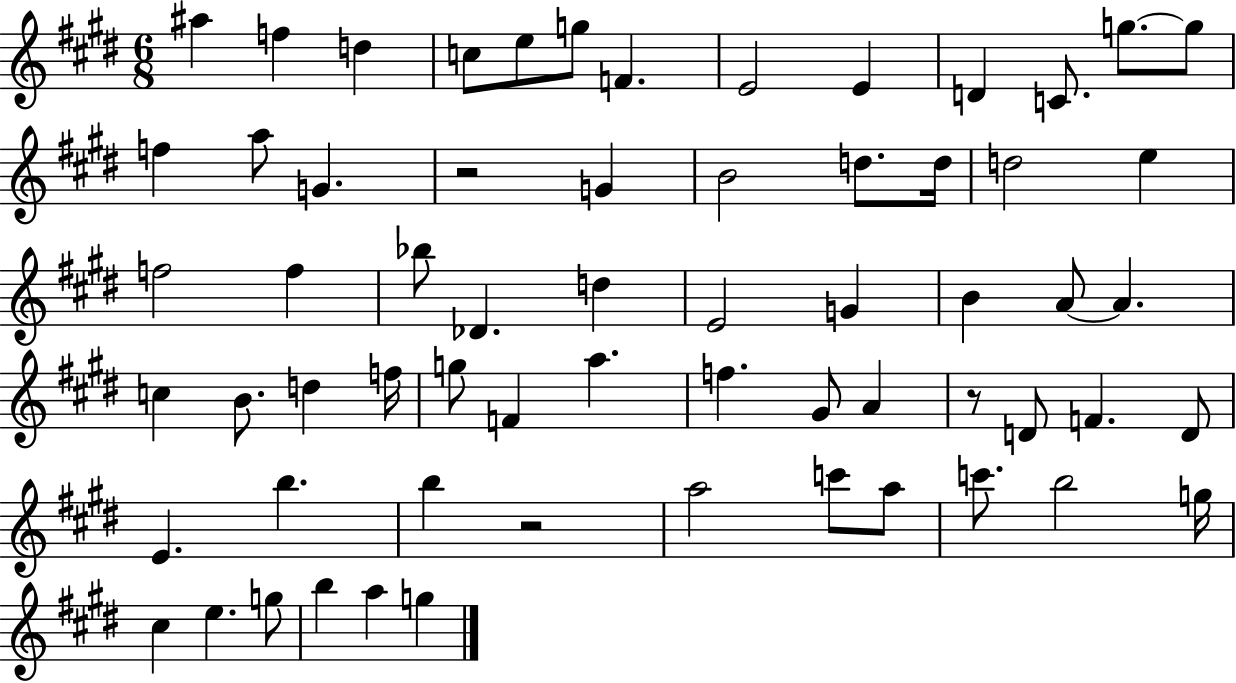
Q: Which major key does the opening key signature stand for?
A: E major